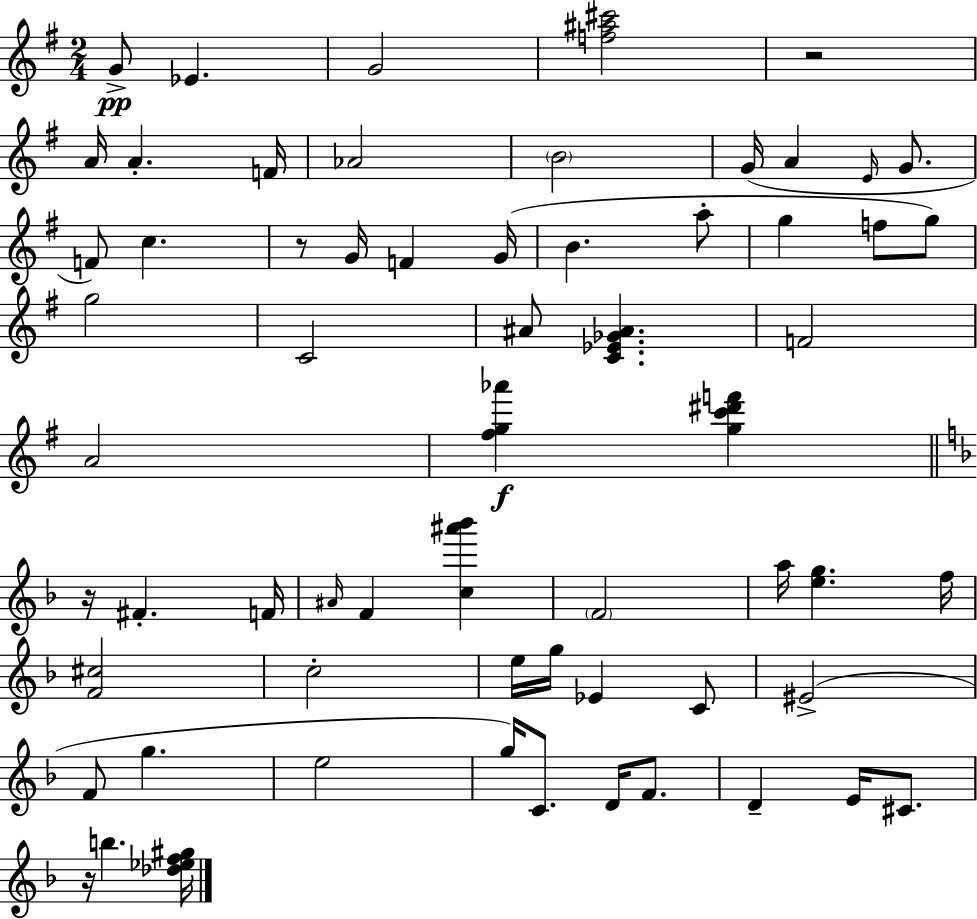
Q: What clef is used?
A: treble